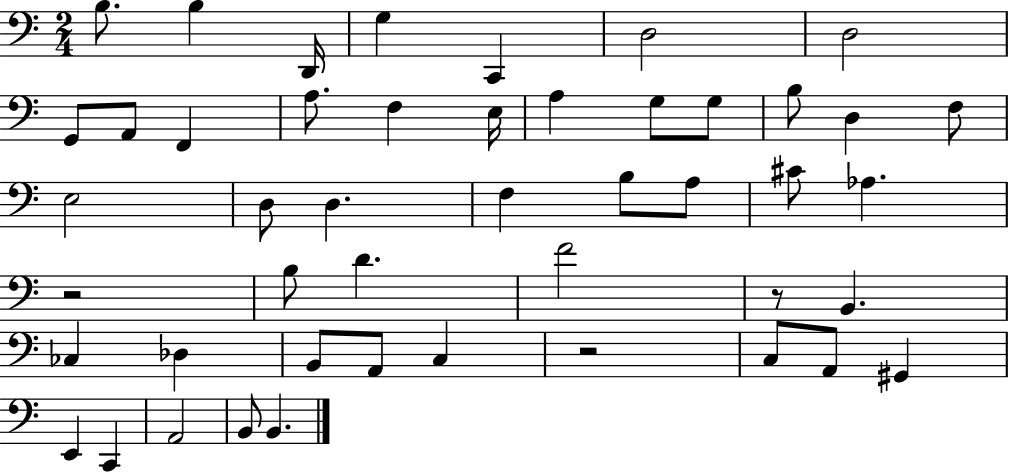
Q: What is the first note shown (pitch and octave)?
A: B3